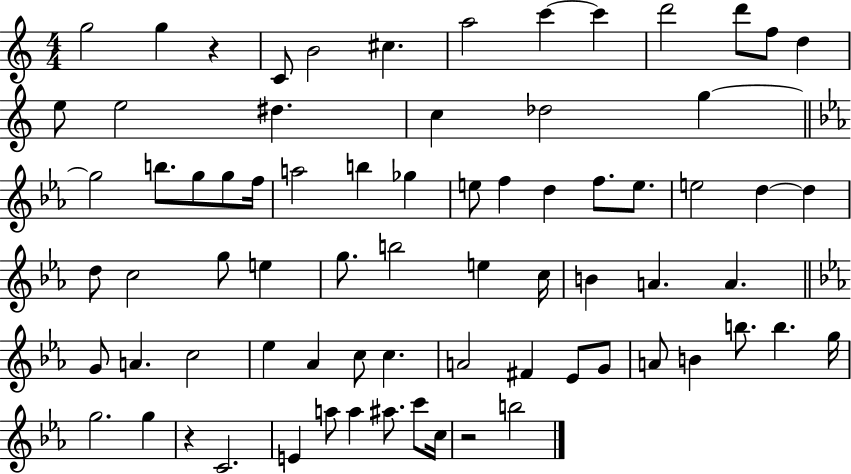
{
  \clef treble
  \numericTimeSignature
  \time 4/4
  \key c \major
  g''2 g''4 r4 | c'8 b'2 cis''4. | a''2 c'''4~ c'''4 | d'''2 d'''8 f''8 d''4 | \break e''8 e''2 dis''4. | c''4 des''2 g''4~ | \bar "||" \break \key ees \major g''2 b''8. g''8 g''8 f''16 | a''2 b''4 ges''4 | e''8 f''4 d''4 f''8. e''8. | e''2 d''4~ d''4 | \break d''8 c''2 g''8 e''4 | g''8. b''2 e''4 c''16 | b'4 a'4. a'4. | \bar "||" \break \key ees \major g'8 a'4. c''2 | ees''4 aes'4 c''8 c''4. | a'2 fis'4 ees'8 g'8 | a'8 b'4 b''8. b''4. g''16 | \break g''2. g''4 | r4 c'2. | e'4 a''8 a''4 ais''8. c'''8 c''16 | r2 b''2 | \break \bar "|."
}